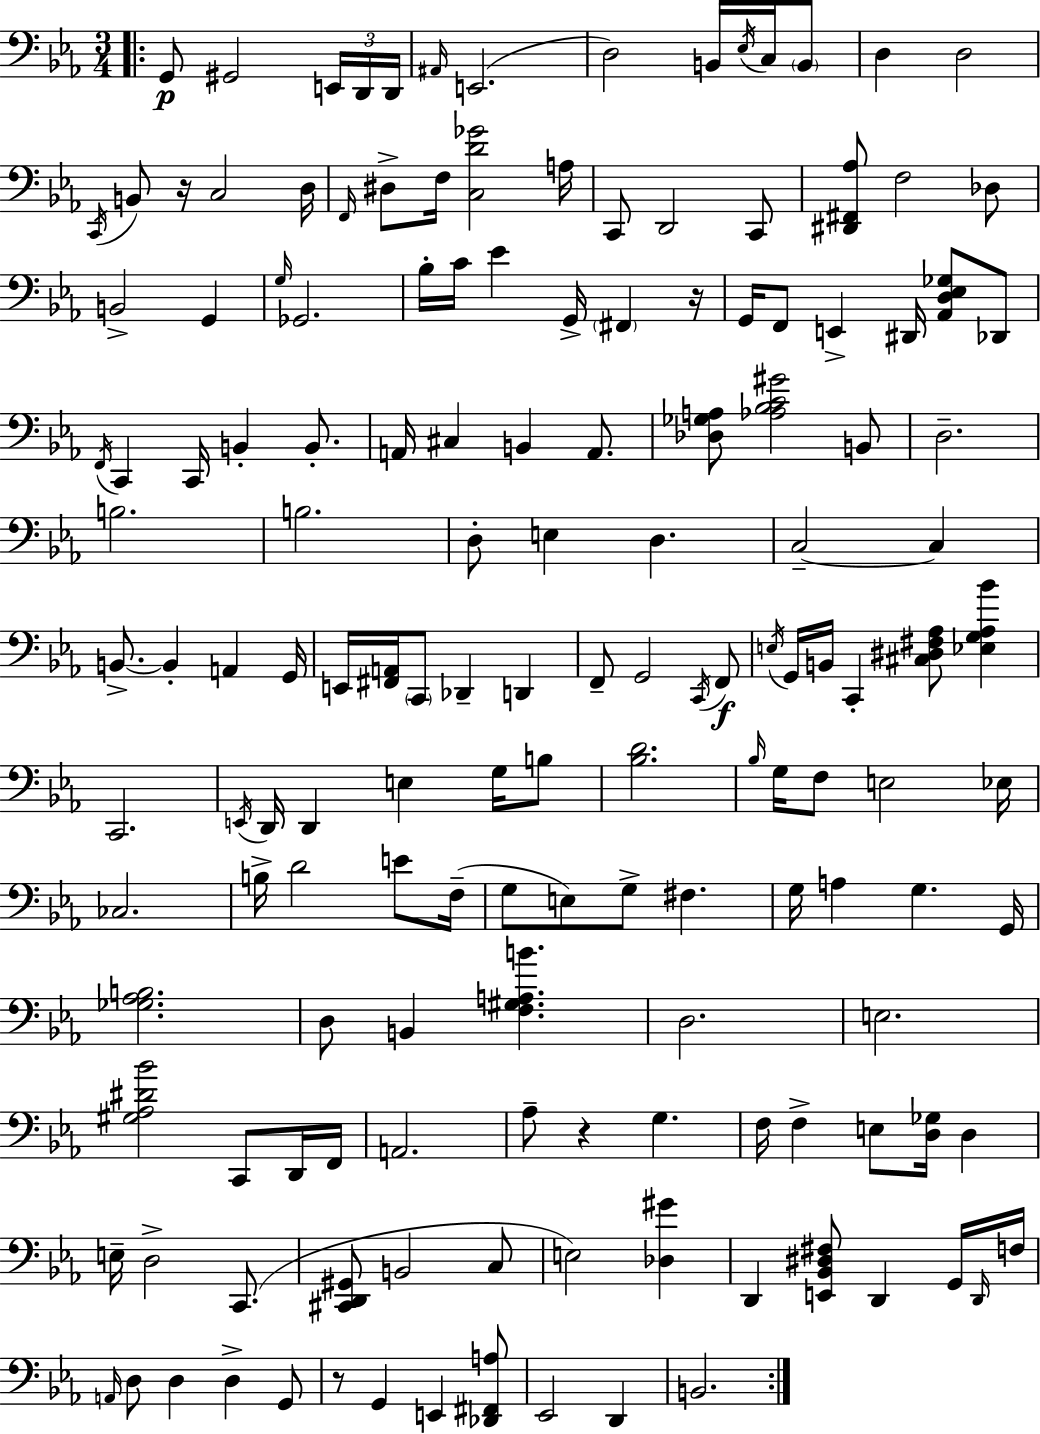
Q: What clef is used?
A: bass